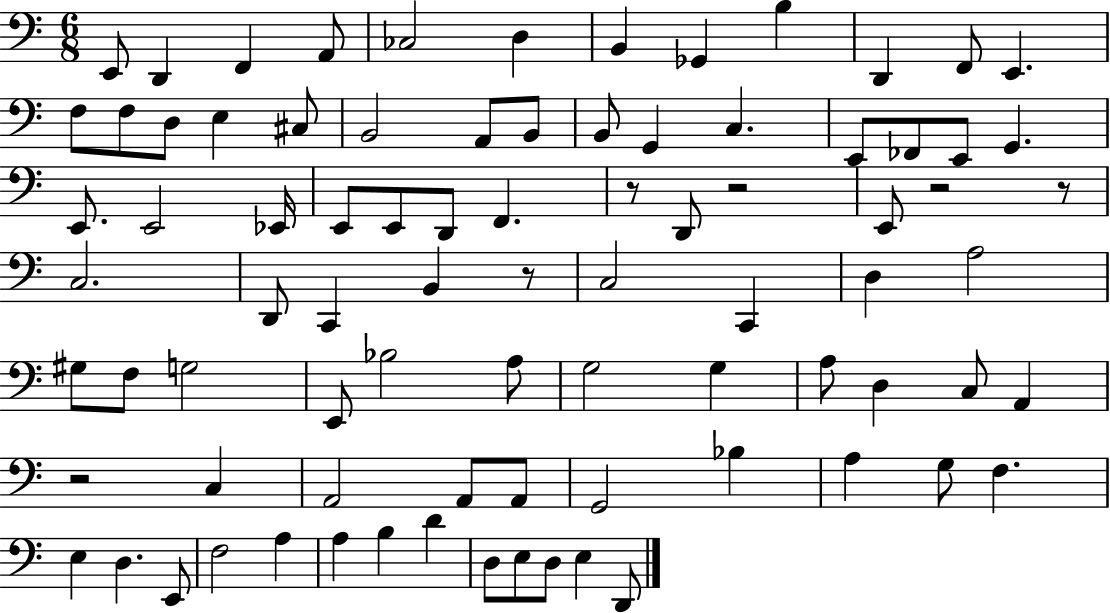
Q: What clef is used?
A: bass